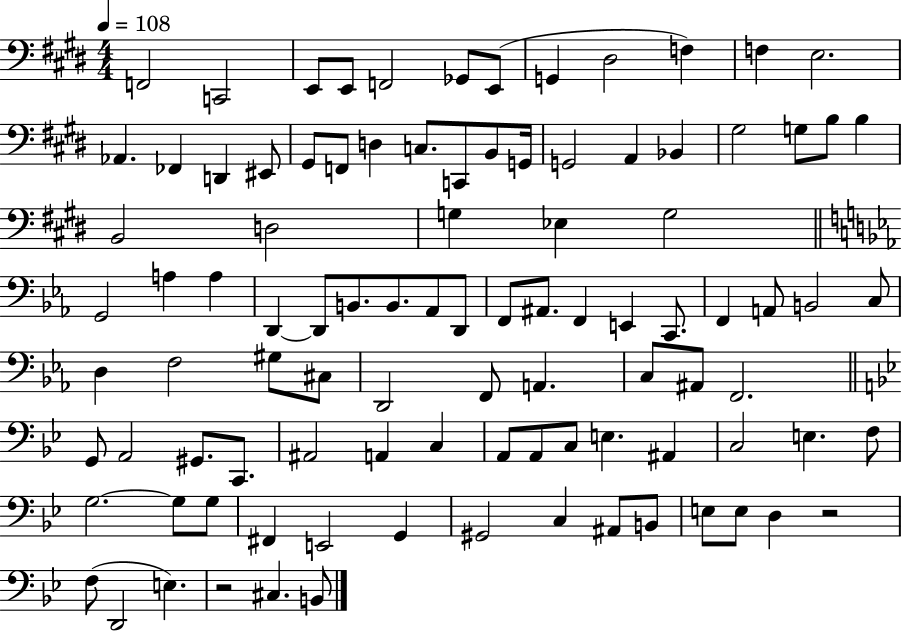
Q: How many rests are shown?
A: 2